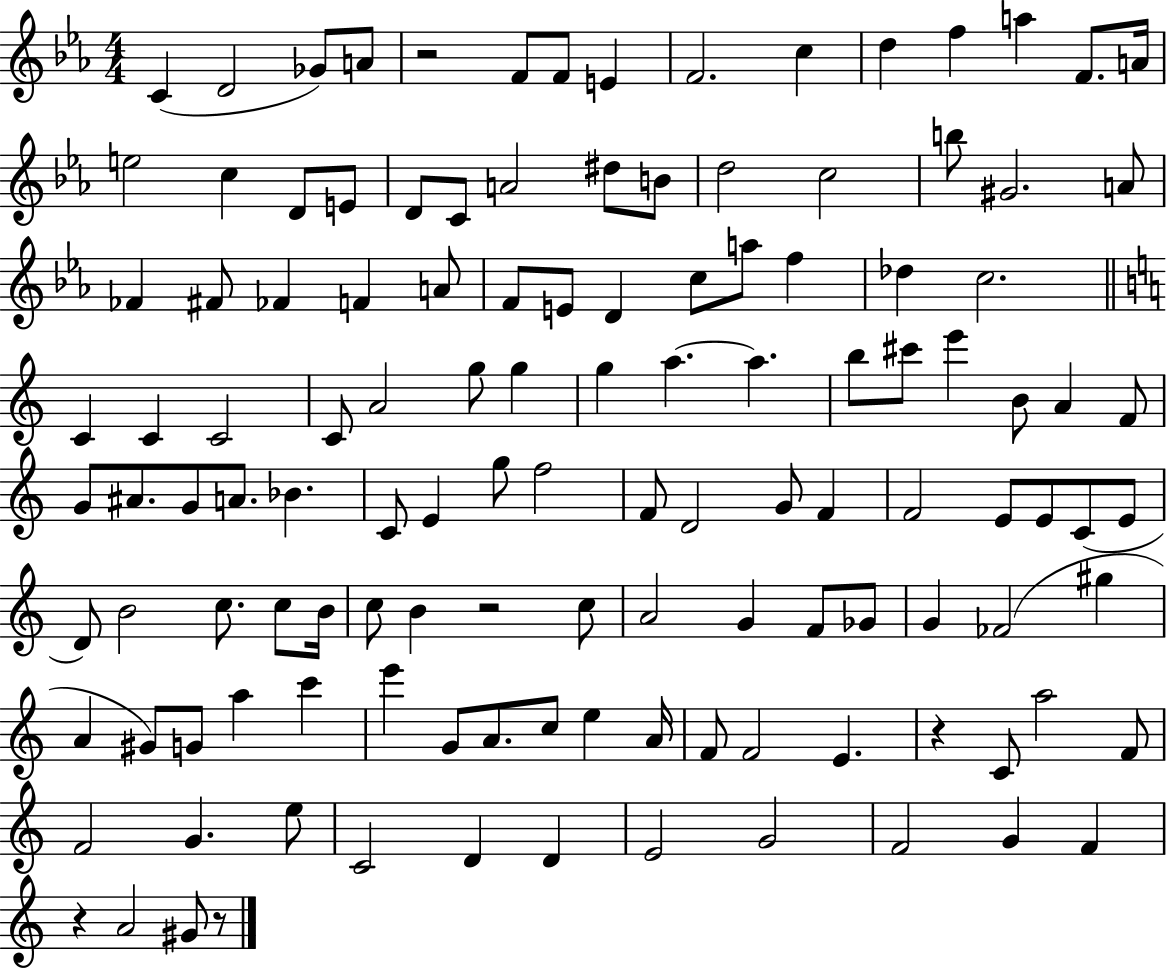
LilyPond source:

{
  \clef treble
  \numericTimeSignature
  \time 4/4
  \key ees \major
  c'4( d'2 ges'8) a'8 | r2 f'8 f'8 e'4 | f'2. c''4 | d''4 f''4 a''4 f'8. a'16 | \break e''2 c''4 d'8 e'8 | d'8 c'8 a'2 dis''8 b'8 | d''2 c''2 | b''8 gis'2. a'8 | \break fes'4 fis'8 fes'4 f'4 a'8 | f'8 e'8 d'4 c''8 a''8 f''4 | des''4 c''2. | \bar "||" \break \key c \major c'4 c'4 c'2 | c'8 a'2 g''8 g''4 | g''4 a''4.~ a''4. | b''8 cis'''8 e'''4 b'8 a'4 f'8 | \break g'8 ais'8. g'8 a'8. bes'4. | c'8 e'4 g''8 f''2 | f'8 d'2 g'8 f'4 | f'2 e'8 e'8 c'8( e'8 | \break d'8) b'2 c''8. c''8 b'16 | c''8 b'4 r2 c''8 | a'2 g'4 f'8 ges'8 | g'4 fes'2( gis''4 | \break a'4 gis'8) g'8 a''4 c'''4 | e'''4 g'8 a'8. c''8 e''4 a'16 | f'8 f'2 e'4. | r4 c'8 a''2 f'8 | \break f'2 g'4. e''8 | c'2 d'4 d'4 | e'2 g'2 | f'2 g'4 f'4 | \break r4 a'2 gis'8 r8 | \bar "|."
}